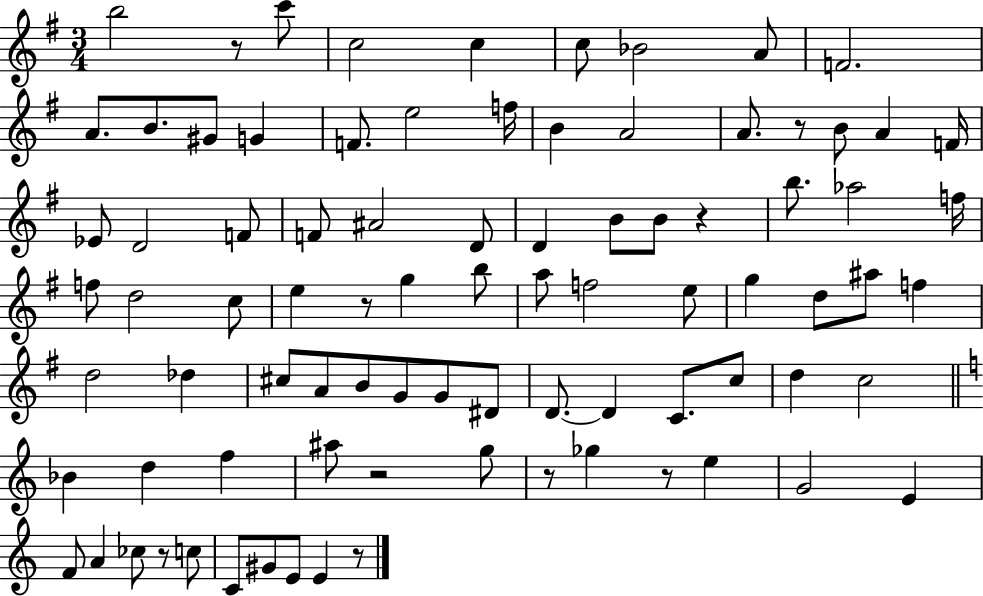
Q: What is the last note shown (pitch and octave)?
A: E4